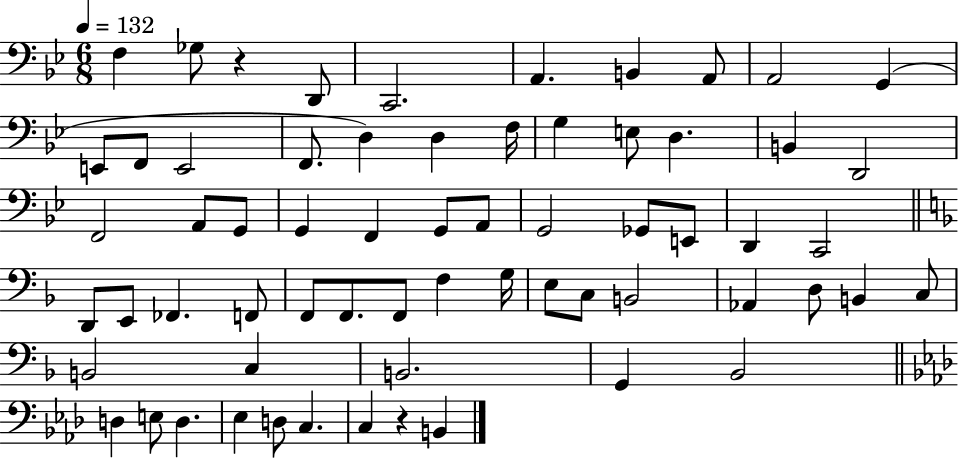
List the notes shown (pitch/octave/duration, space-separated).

F3/q Gb3/e R/q D2/e C2/h. A2/q. B2/q A2/e A2/h G2/q E2/e F2/e E2/h F2/e. D3/q D3/q F3/s G3/q E3/e D3/q. B2/q D2/h F2/h A2/e G2/e G2/q F2/q G2/e A2/e G2/h Gb2/e E2/e D2/q C2/h D2/e E2/e Fb2/q. F2/e F2/e F2/e. F2/e F3/q G3/s E3/e C3/e B2/h Ab2/q D3/e B2/q C3/e B2/h C3/q B2/h. G2/q Bb2/h D3/q E3/e D3/q. Eb3/q D3/e C3/q. C3/q R/q B2/q